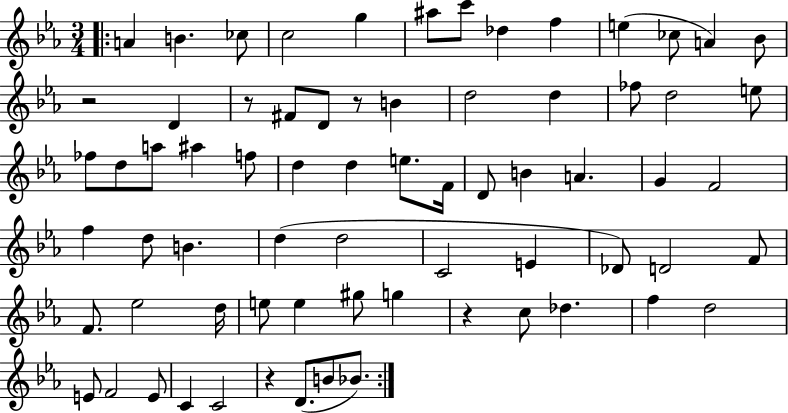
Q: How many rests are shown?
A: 5